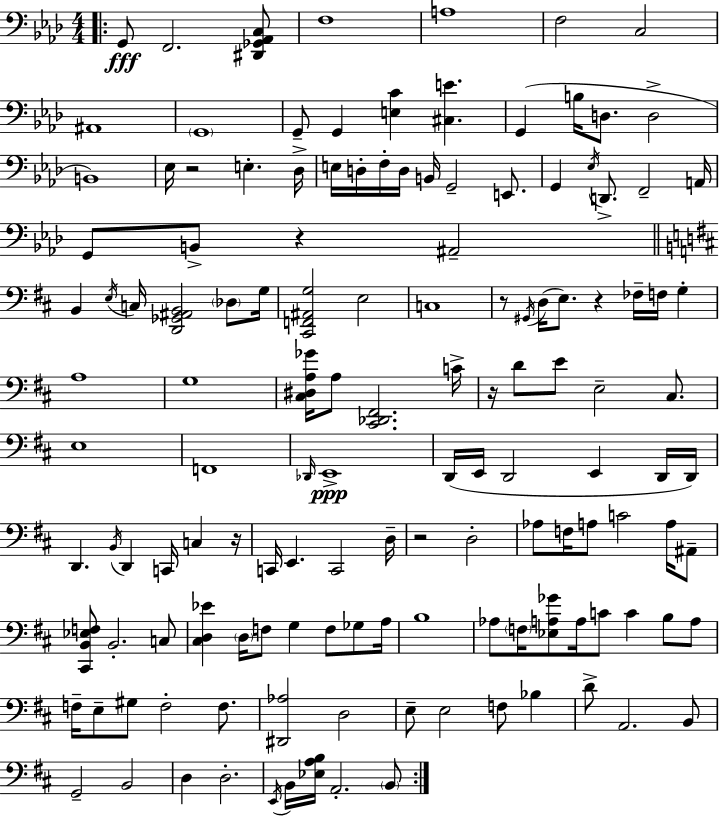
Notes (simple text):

G2/e F2/h. [D#2,Gb2,Ab2,C3]/e F3/w A3/w F3/h C3/h A#2/w G2/w G2/e G2/q [E3,C4]/q [C#3,E4]/q. G2/q B3/s D3/e. D3/h B2/w Eb3/s R/h E3/q. Db3/s E3/s D3/s F3/s D3/s B2/s G2/h E2/e. G2/q {Eb3/s} D2/e. F2/h A2/s G2/e B2/e R/q A#2/h B2/q {E3/s} C3/s [D2,Gb2,A#2,B2]/h Db3/e G3/s [C#2,F2,A#2,G3]/h E3/h C3/w R/e {G#2/s} D3/s E3/e. R/q Fb3/s F3/s G3/q A3/w G3/w [C#3,D#3,A3,Gb4]/s A3/e [C#2,Db2,F#2]/h. C4/s R/s D4/e E4/e E3/h C#3/e. E3/w F2/w {Db2/s} E2/w D2/s E2/s D2/h E2/q D2/s D2/s D2/q. {B2/s} D2/q C2/s C3/q R/s C2/s E2/q. C2/h D3/s R/h D3/h Ab3/e F3/s A3/e C4/h A3/s A#2/e [C#2,B2,Eb3,F3]/e B2/h. C3/e [C#3,D3,Eb4]/q D3/s F3/e G3/q F3/e Gb3/e A3/s B3/w Ab3/e F3/s [Eb3,A3,Gb4]/e A3/s C4/e C4/q B3/e A3/e F3/s E3/e G#3/e F3/h F3/e. [D#2,Ab3]/h D3/h E3/e E3/h F3/e Bb3/q D4/e A2/h. B2/e G2/h B2/h D3/q D3/h. {E2/s} B2/s [Eb3,A3,B3]/s A2/h. B2/e